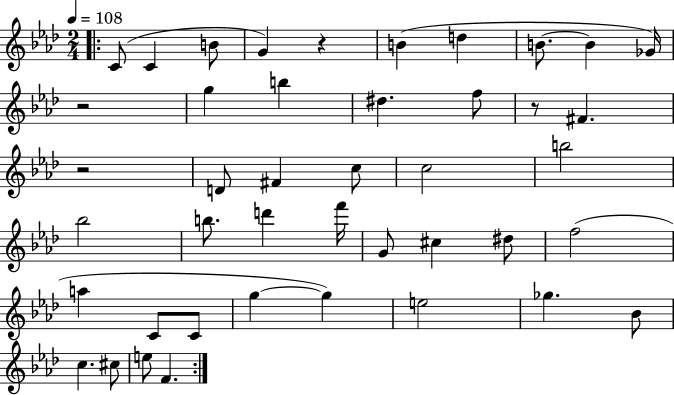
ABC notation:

X:1
T:
M:2/4
L:1/8
Q:1/4=108
K:Ab
|: (C C2 =B | G2) z2 | (=B2 =d2 | =B3/2- =B2 _G/2) |
z4 | g2 =b2 | ^d3 f | z ^F3 |
z4 | =D ^F2 c | c4 | =b4 |
b4 | =b3/2 =d'2 f'/2 | G ^c2 ^d | (f4 |
=a2 C C | g2- g2) | =e4 | _g3 B |
c3 ^c | =e F3 :|